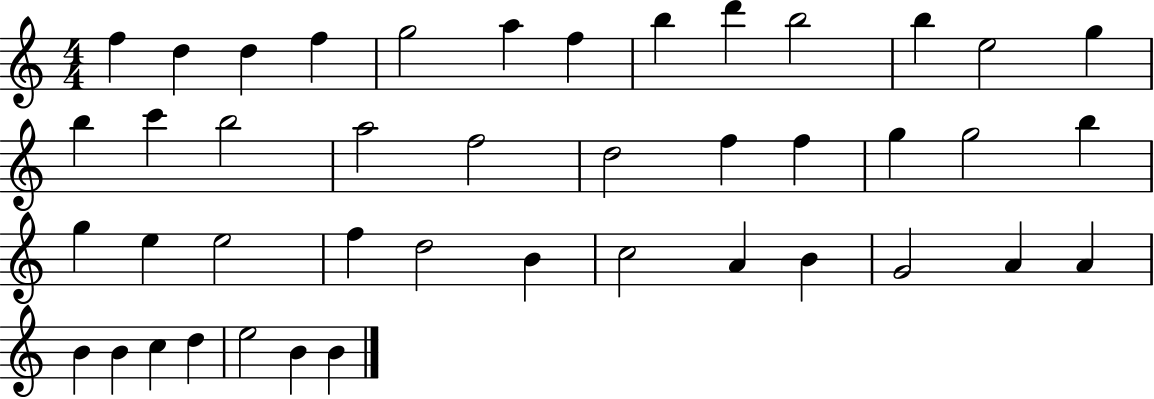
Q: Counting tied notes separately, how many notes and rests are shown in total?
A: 43